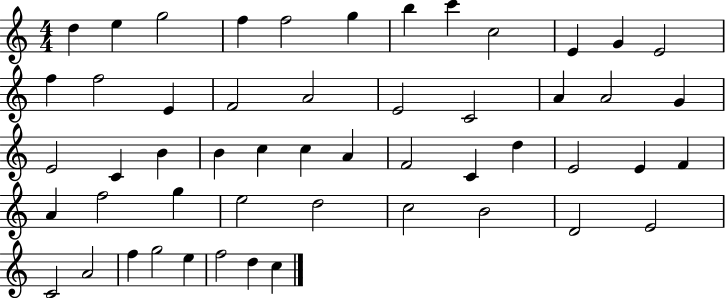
{
  \clef treble
  \numericTimeSignature
  \time 4/4
  \key c \major
  d''4 e''4 g''2 | f''4 f''2 g''4 | b''4 c'''4 c''2 | e'4 g'4 e'2 | \break f''4 f''2 e'4 | f'2 a'2 | e'2 c'2 | a'4 a'2 g'4 | \break e'2 c'4 b'4 | b'4 c''4 c''4 a'4 | f'2 c'4 d''4 | e'2 e'4 f'4 | \break a'4 f''2 g''4 | e''2 d''2 | c''2 b'2 | d'2 e'2 | \break c'2 a'2 | f''4 g''2 e''4 | f''2 d''4 c''4 | \bar "|."
}